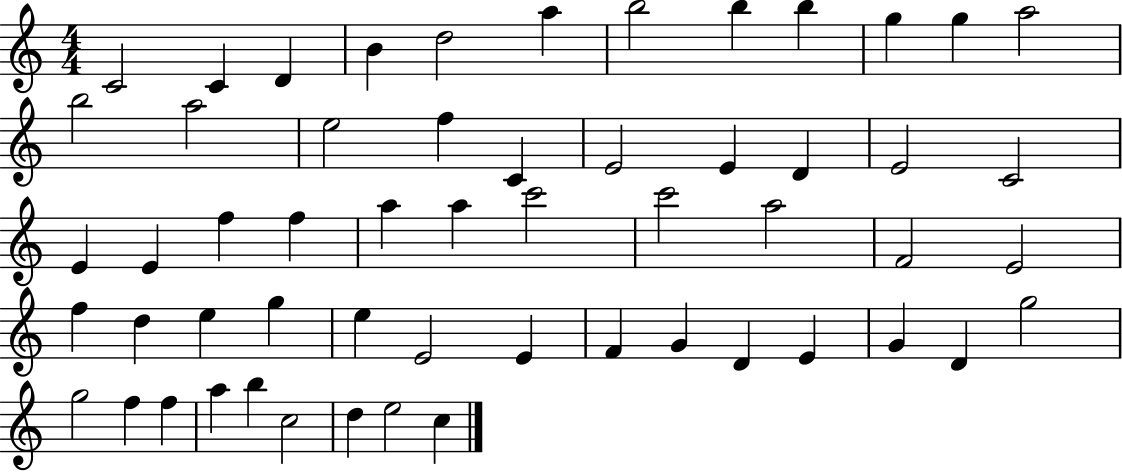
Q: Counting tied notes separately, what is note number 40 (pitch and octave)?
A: E4